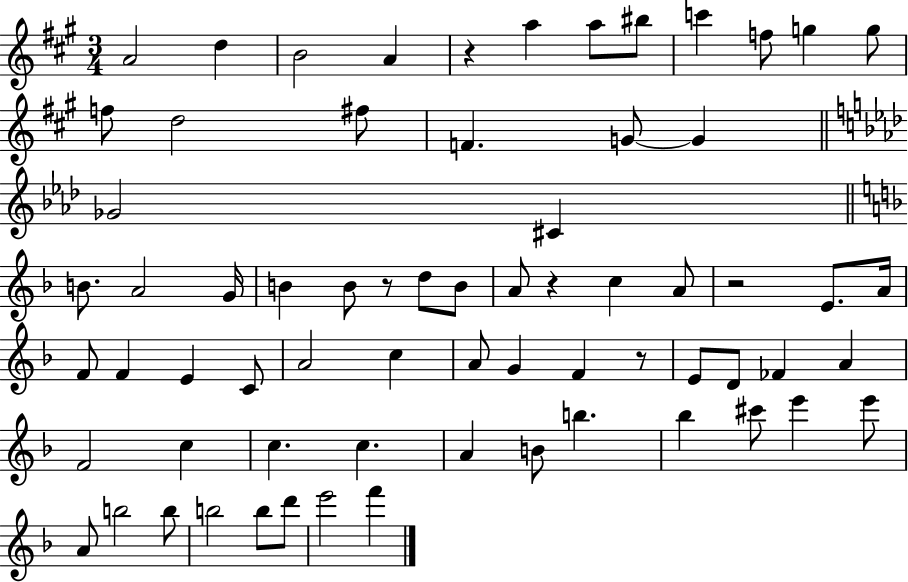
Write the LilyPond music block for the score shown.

{
  \clef treble
  \numericTimeSignature
  \time 3/4
  \key a \major
  a'2 d''4 | b'2 a'4 | r4 a''4 a''8 bis''8 | c'''4 f''8 g''4 g''8 | \break f''8 d''2 fis''8 | f'4. g'8~ g'4 | \bar "||" \break \key f \minor ges'2 cis'4 | \bar "||" \break \key f \major b'8. a'2 g'16 | b'4 b'8 r8 d''8 b'8 | a'8 r4 c''4 a'8 | r2 e'8. a'16 | \break f'8 f'4 e'4 c'8 | a'2 c''4 | a'8 g'4 f'4 r8 | e'8 d'8 fes'4 a'4 | \break f'2 c''4 | c''4. c''4. | a'4 b'8 b''4. | bes''4 cis'''8 e'''4 e'''8 | \break a'8 b''2 b''8 | b''2 b''8 d'''8 | e'''2 f'''4 | \bar "|."
}